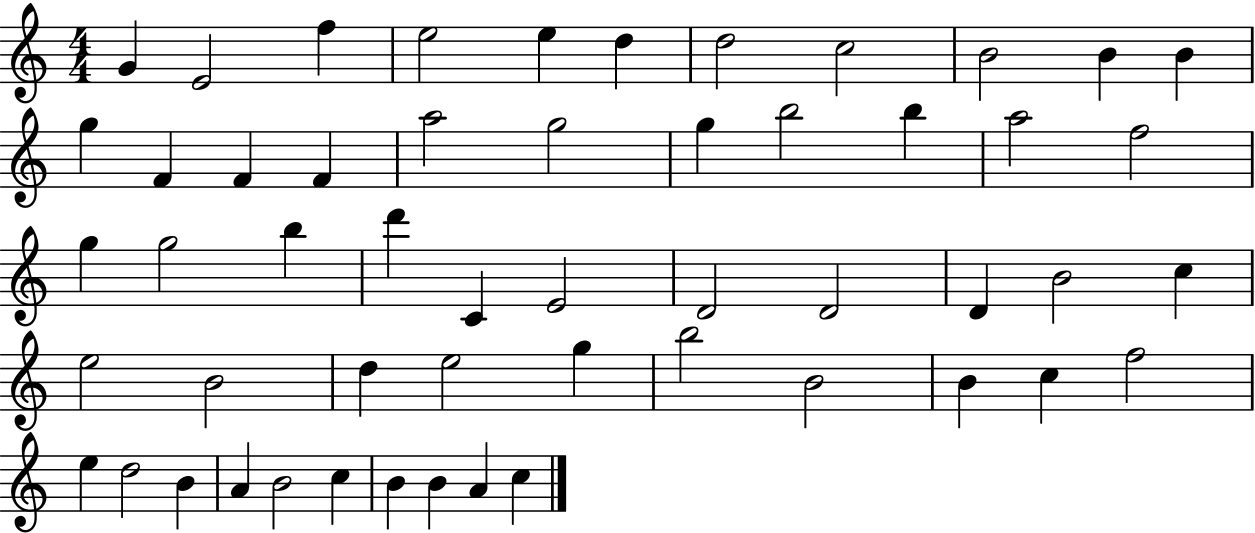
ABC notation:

X:1
T:
M:4/4
L:1/8
K:C
G2 E4 f2 | e4 e2 d2 | d4 c4 | B4 B2 B2 |
g2 F2 F2 F2 | a4 g4 | g2 b4 b2 | a4 f4 |
g2 g4 b2 | d'2 C2 E4 | D4 D4 | D2 B4 c2 |
e4 B4 | d2 e4 g2 | b4 B4 | B2 c2 f4 |
e2 d4 B2 | A2 B4 c2 | B2 B2 A2 c2 |]